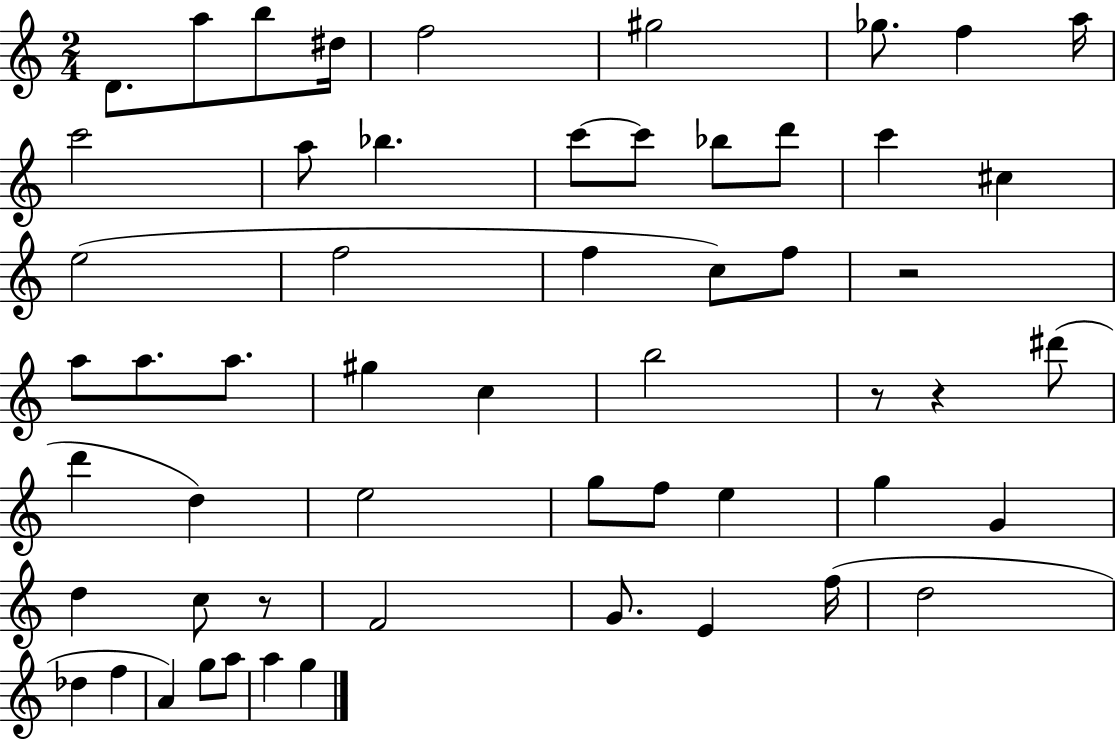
{
  \clef treble
  \numericTimeSignature
  \time 2/4
  \key c \major
  d'8. a''8 b''8 dis''16 | f''2 | gis''2 | ges''8. f''4 a''16 | \break c'''2 | a''8 bes''4. | c'''8~ c'''8 bes''8 d'''8 | c'''4 cis''4 | \break e''2( | f''2 | f''4 c''8) f''8 | r2 | \break a''8 a''8. a''8. | gis''4 c''4 | b''2 | r8 r4 dis'''8( | \break d'''4 d''4) | e''2 | g''8 f''8 e''4 | g''4 g'4 | \break d''4 c''8 r8 | f'2 | g'8. e'4 f''16( | d''2 | \break des''4 f''4 | a'4) g''8 a''8 | a''4 g''4 | \bar "|."
}